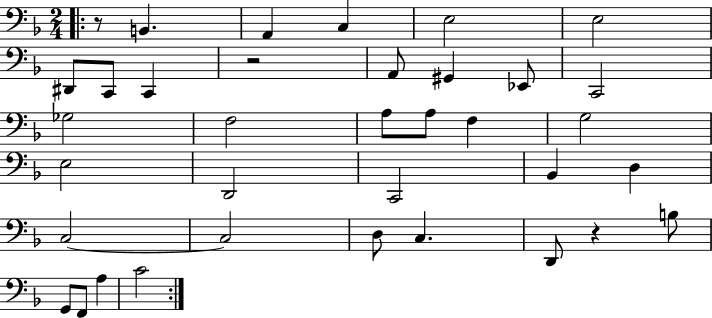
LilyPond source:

{
  \clef bass
  \numericTimeSignature
  \time 2/4
  \key f \major
  \repeat volta 2 { \bar ".|:" r8 b,4. | a,4 c4 | e2 | e2 | \break dis,8 c,8 c,4 | r2 | a,8 gis,4 ees,8 | c,2 | \break ges2 | f2 | a8 a8 f4 | g2 | \break e2 | d,2 | c,2 | bes,4 d4 | \break c2~ | c2 | d8 c4. | d,8 r4 b8 | \break g,8 f,8 a4 | c'2 | }
}